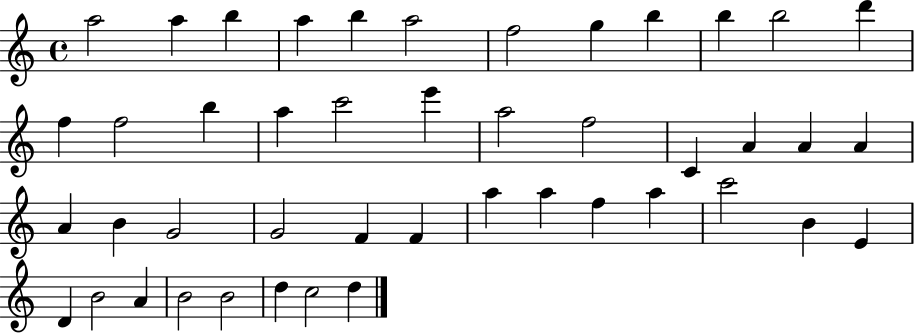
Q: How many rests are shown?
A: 0